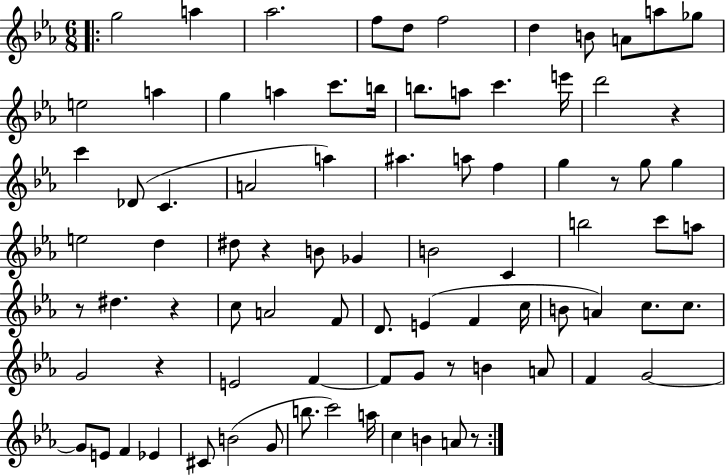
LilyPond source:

{
  \clef treble
  \numericTimeSignature
  \time 6/8
  \key ees \major
  \repeat volta 2 { \bar ".|:" g''2 a''4 | aes''2. | f''8 d''8 f''2 | d''4 b'8 a'8 a''8 ges''8 | \break e''2 a''4 | g''4 a''4 c'''8. b''16 | b''8. a''8 c'''4. e'''16 | d'''2 r4 | \break c'''4 des'8( c'4. | a'2 a''4) | ais''4. a''8 f''4 | g''4 r8 g''8 g''4 | \break e''2 d''4 | dis''8 r4 b'8 ges'4 | b'2 c'4 | b''2 c'''8 a''8 | \break r8 dis''4. r4 | c''8 a'2 f'8 | d'8. e'4( f'4 c''16 | b'8 a'4) c''8. c''8. | \break g'2 r4 | e'2 f'4~ | f'8 g'8 r8 b'4 a'8 | f'4 g'2~ | \break g'8 e'8 f'4 ees'4 | cis'8 b'2( g'8 | b''8. c'''2) a''16 | c''4 b'4 a'8 r8 | \break }
}